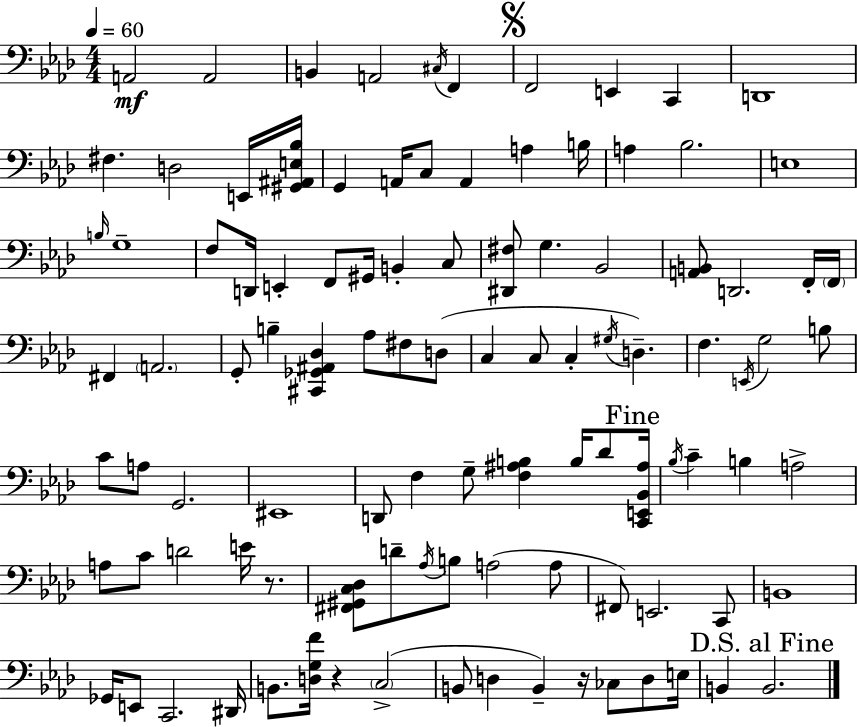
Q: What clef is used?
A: bass